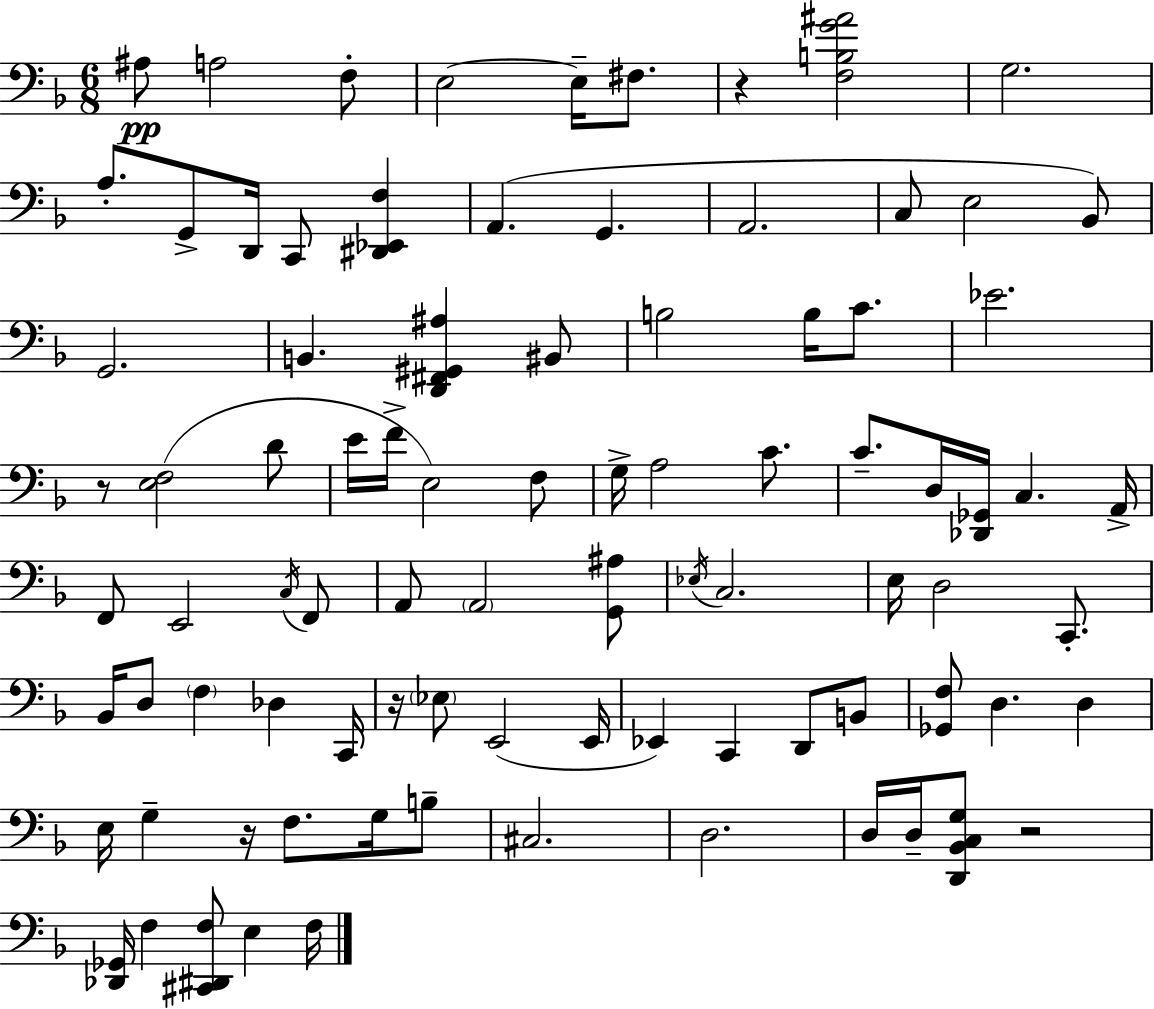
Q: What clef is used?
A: bass